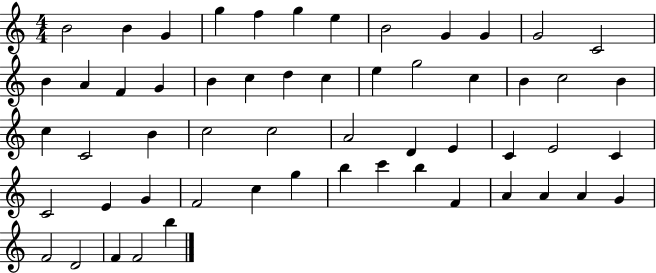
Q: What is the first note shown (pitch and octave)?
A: B4